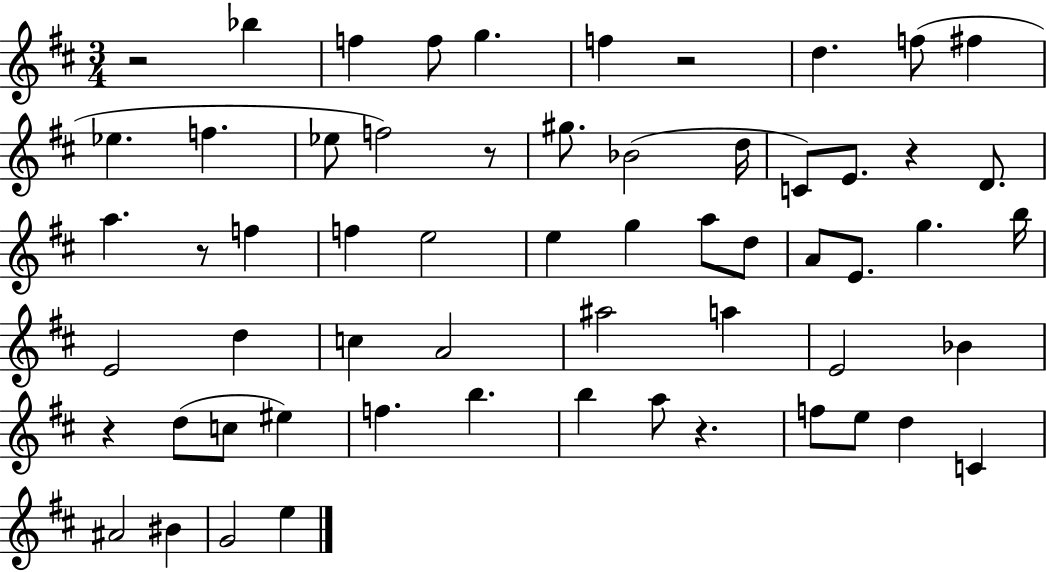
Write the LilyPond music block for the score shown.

{
  \clef treble
  \numericTimeSignature
  \time 3/4
  \key d \major
  r2 bes''4 | f''4 f''8 g''4. | f''4 r2 | d''4. f''8( fis''4 | \break ees''4. f''4. | ees''8 f''2) r8 | gis''8. bes'2( d''16 | c'8) e'8. r4 d'8. | \break a''4. r8 f''4 | f''4 e''2 | e''4 g''4 a''8 d''8 | a'8 e'8. g''4. b''16 | \break e'2 d''4 | c''4 a'2 | ais''2 a''4 | e'2 bes'4 | \break r4 d''8( c''8 eis''4) | f''4. b''4. | b''4 a''8 r4. | f''8 e''8 d''4 c'4 | \break ais'2 bis'4 | g'2 e''4 | \bar "|."
}